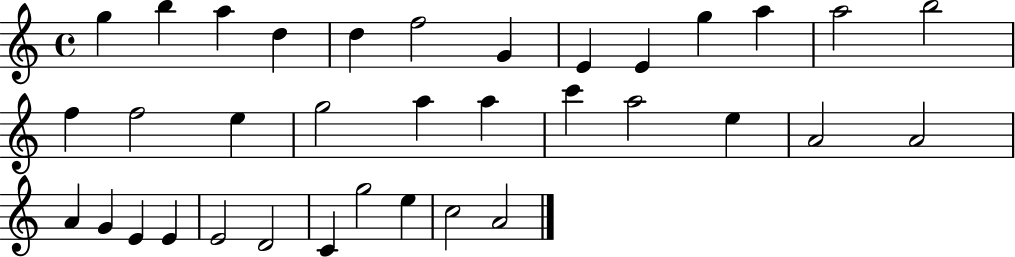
{
  \clef treble
  \time 4/4
  \defaultTimeSignature
  \key c \major
  g''4 b''4 a''4 d''4 | d''4 f''2 g'4 | e'4 e'4 g''4 a''4 | a''2 b''2 | \break f''4 f''2 e''4 | g''2 a''4 a''4 | c'''4 a''2 e''4 | a'2 a'2 | \break a'4 g'4 e'4 e'4 | e'2 d'2 | c'4 g''2 e''4 | c''2 a'2 | \break \bar "|."
}